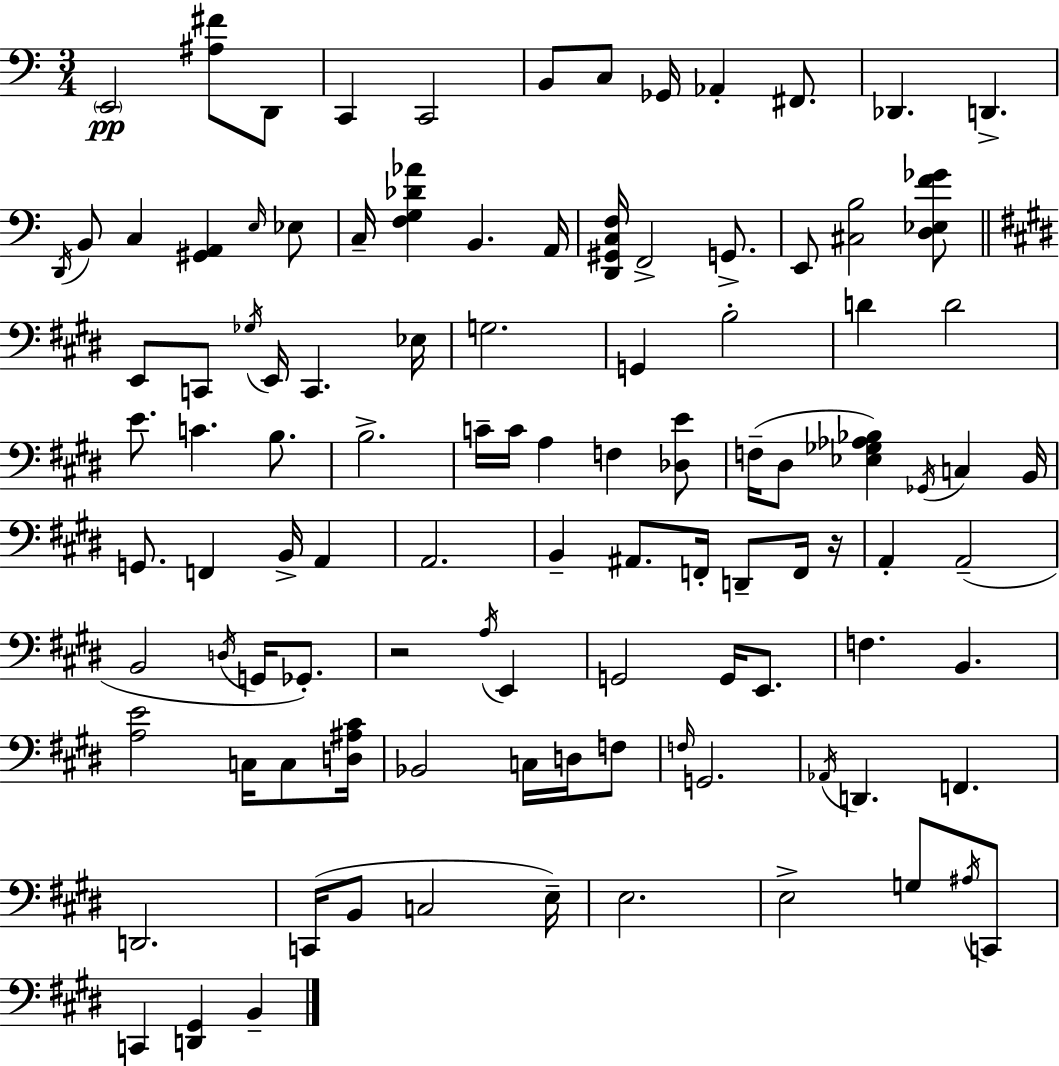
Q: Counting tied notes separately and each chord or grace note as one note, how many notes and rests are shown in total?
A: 105